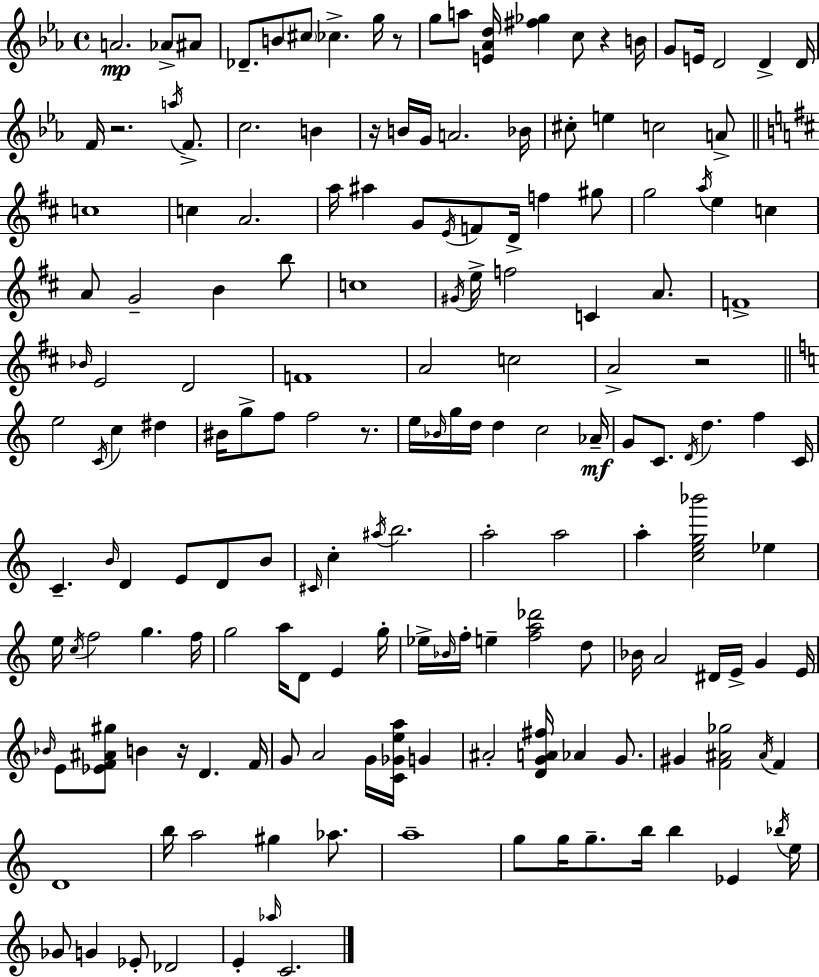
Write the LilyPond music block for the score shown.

{
  \clef treble
  \time 4/4
  \defaultTimeSignature
  \key ees \major
  a'2.\mp aes'8-> ais'8 | des'8.-- b'8 \parenthesize cis''8 ces''4.-> g''16 r8 | g''8 a''8 <e' aes' d''>16 <fis'' ges''>4 c''8 r4 b'16 | g'8 e'16 d'2 d'4-> d'16 | \break f'16 r2. \acciaccatura { a''16 } f'8.-> | c''2. b'4 | r16 b'16 g'16 a'2. bes'16 | cis''8-. e''4 c''2 a'8-> | \break \bar "||" \break \key d \major c''1 | c''4 a'2. | a''16 ais''4 g'8 \acciaccatura { e'16 } f'8 d'16-> f''4 gis''8 | g''2 \acciaccatura { a''16 } e''4 c''4 | \break a'8 g'2-- b'4 b''8 | c''1 | \acciaccatura { gis'16 } e''16-> f''2 c'4 a'8. | f'1-> | \break \grace { bes'16 } e'2 d'2 | f'1 | a'2 c''2 | a'2-> r2 | \break \bar "||" \break \key c \major e''2 \acciaccatura { c'16 } c''4 dis''4 | bis'16 g''8-> f''8 f''2 r8. | e''16 \grace { bes'16 } g''16 d''16 d''4 c''2 aes'16--\mf | g'8 c'8. \acciaccatura { d'16 } d''4. f''4 c'16 | \break c'4.-- \grace { b'16 } d'4 e'8 d'8 b'8 | \grace { cis'16 } c''4-. \acciaccatura { ais''16 } b''2. | a''2-. a''2 | a''4-. <c'' e'' g'' bes'''>2 ees''4 | \break e''16 \acciaccatura { c''16 } f''2 g''4. f''16 | g''2 a''16 d'8 e'4 g''16-. | ees''16-> \grace { bes'16 } f''16-. e''4-- <f'' a'' des'''>2 d''8 | bes'16 a'2 dis'16 e'16-> g'4 e'16 | \break \grace { bes'16 } e'8 <ees' f' ais' gis''>8 b'4 r16 d'4. f'16 | g'8 a'2 g'16 <c' ges' e'' a''>16 g'4 | ais'2-. <d' g' a' fis''>16 aes'4 g'8. | gis'4 <f' ais' ges''>2 \acciaccatura { ais'16 } f'4 | \break d'1 | b''16 a''2 gis''4 aes''8. | a''1-- | g''8 g''16 g''8.-- b''16 b''4 ees'4 \acciaccatura { bes''16 } e''16 | \break ges'8 g'4 ees'8-. des'2 | e'4-. \grace { aes''16 } c'2. | \bar "|."
}